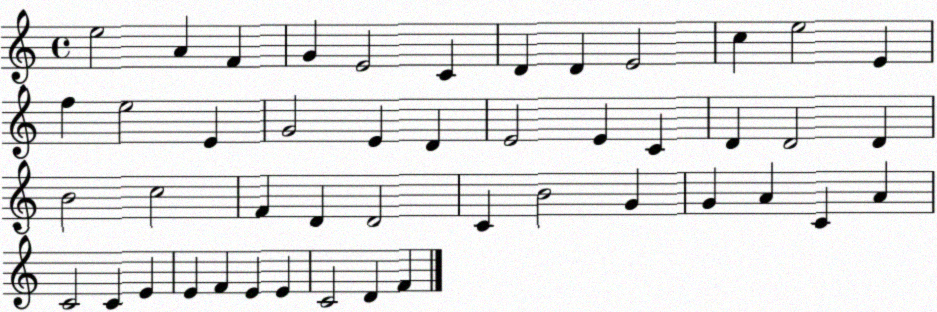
X:1
T:
M:C
L:1/8
K:C
e4 A2 F2 | G2 E4 C2 | D2 D2 E4 | c2 e4 E2 |
f2 e4 E2 | G4 E2 D2 | E4 E2 C2 | D2 D4 D2 |
B4 c4 | F2 D2 D4 | C2 B4 G2 | G2 A2 C2 A2 |
C4 C2 E2 | E2 F2 E2 E2 | C4 D2 F2 |]